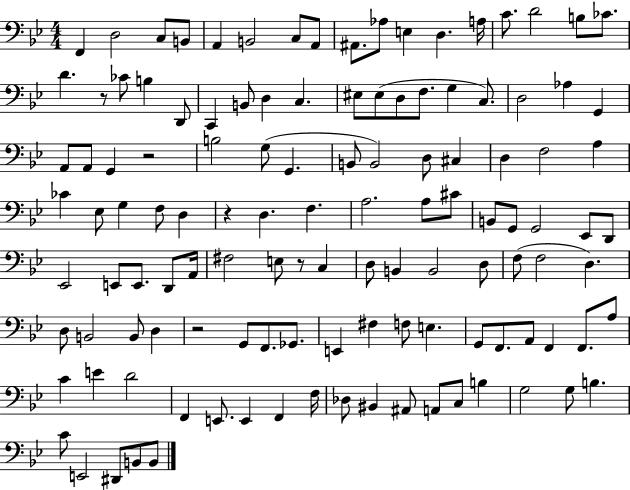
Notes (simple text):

F2/q D3/h C3/e B2/e A2/q B2/h C3/e A2/e A#2/e. Ab3/e E3/q D3/q. A3/s C4/e. D4/h B3/e Cb4/e. D4/q. R/e Cb4/e B3/q D2/e C2/q B2/e D3/q C3/q. E#3/e E#3/e D3/e F3/e. G3/q C3/e. D3/h Ab3/q G2/q A2/e A2/e G2/q R/h B3/h G3/e G2/q. B2/e B2/h D3/e C#3/q D3/q F3/h A3/q Cb4/q Eb3/e G3/q F3/e D3/q R/q D3/q. F3/q. A3/h. A3/e C#4/e B2/e G2/e G2/h Eb2/e D2/e Eb2/h E2/e E2/e. D2/e A2/s F#3/h E3/e R/e C3/q D3/e B2/q B2/h D3/e F3/e F3/h D3/q. D3/e B2/h B2/e D3/q R/h G2/e F2/e. Gb2/e. E2/q F#3/q F3/e E3/q. G2/e F2/e. A2/e F2/q F2/e. A3/e C4/q E4/q D4/h F2/q E2/e. E2/q F2/q F3/s Db3/e B#2/q A#2/e A2/e C3/e B3/q G3/h G3/e B3/q. C4/e E2/h D#2/e B2/e B2/e